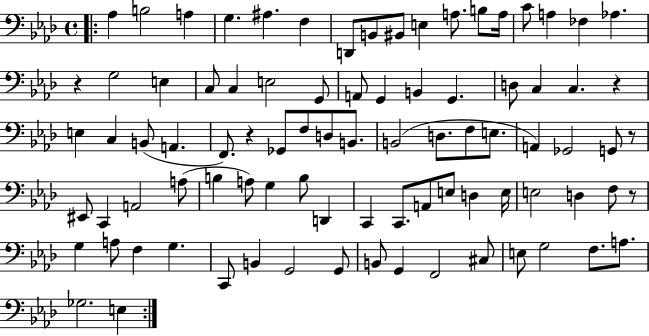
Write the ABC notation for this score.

X:1
T:
M:C
L:1/8
K:Ab clef=bass
|: A,2 =B,4 =A,2 | G,3 ^A,3 F,2 | =D,, =B,, ^B,, =E,2 =A,3/2 =B, =A,/2 | C =A,2 _F,2 _A,3 |
z2 G,4 =E,2 | C, C,2 =E,4 G,, | =A,, G,,2 =B,,2 G,,3 | =D, C,2 C,3 z2 |
=E,2 C,2 (=B,, =A,,3 | F,,3/2) z2 _G,, F, =D, =B,,3/2 | (=B,,4 =D,3/2 F, =E,3/2 | =A,,2) _G,,4 =G,, z |
^E,, C,,2 =A,,4 (=A, | =B,2 =A,) G,2 =B, =D,,2 | C,,2 C,,3/2 =A,, =E, =D,2 =E,/2 | =E,4 =D,2 F, z |
G,2 =A, F,2 G,3 | C,, =B,,2 G,,4 G,, | =B,, G,,2 F,,4 ^C, | =E, G,4 F,3/2 =A,3/2 |
_G,6 =E,2 :|